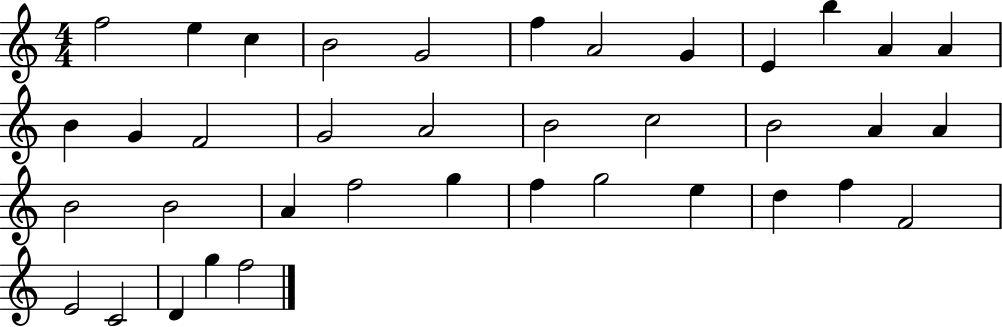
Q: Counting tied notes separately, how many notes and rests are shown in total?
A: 38